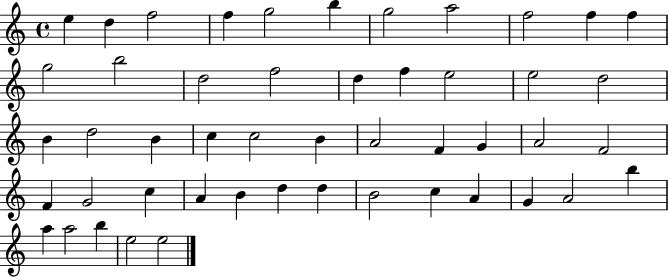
E5/q D5/q F5/h F5/q G5/h B5/q G5/h A5/h F5/h F5/q F5/q G5/h B5/h D5/h F5/h D5/q F5/q E5/h E5/h D5/h B4/q D5/h B4/q C5/q C5/h B4/q A4/h F4/q G4/q A4/h F4/h F4/q G4/h C5/q A4/q B4/q D5/q D5/q B4/h C5/q A4/q G4/q A4/h B5/q A5/q A5/h B5/q E5/h E5/h